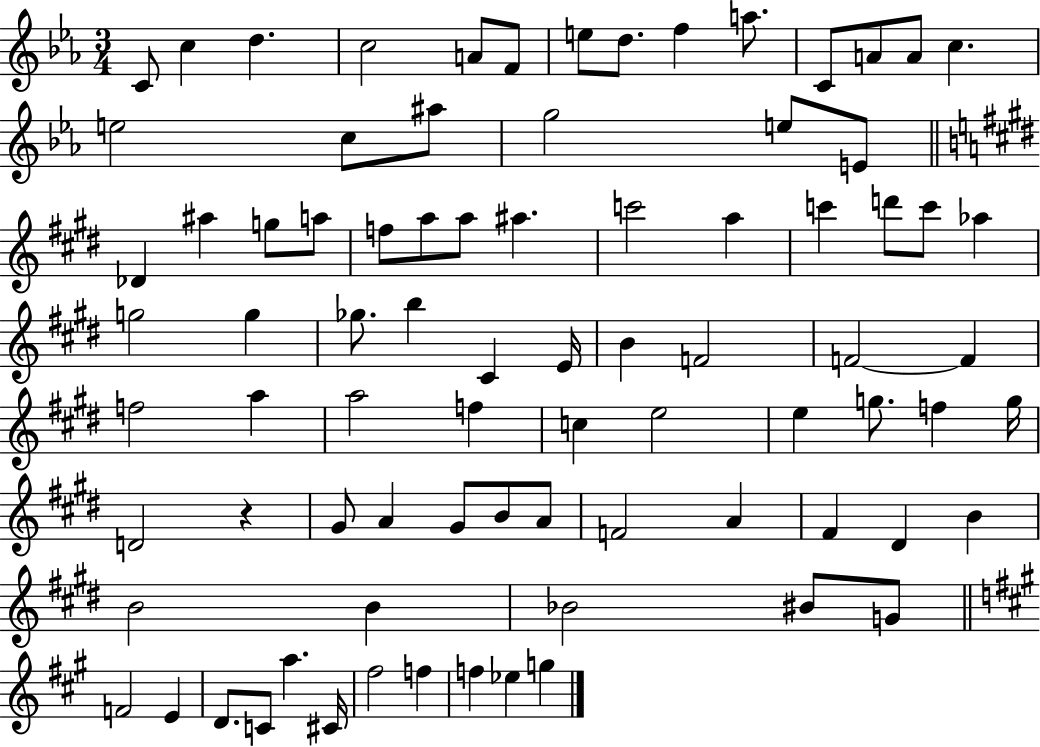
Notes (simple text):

C4/e C5/q D5/q. C5/h A4/e F4/e E5/e D5/e. F5/q A5/e. C4/e A4/e A4/e C5/q. E5/h C5/e A#5/e G5/h E5/e E4/e Db4/q A#5/q G5/e A5/e F5/e A5/e A5/e A#5/q. C6/h A5/q C6/q D6/e C6/e Ab5/q G5/h G5/q Gb5/e. B5/q C#4/q E4/s B4/q F4/h F4/h F4/q F5/h A5/q A5/h F5/q C5/q E5/h E5/q G5/e. F5/q G5/s D4/h R/q G#4/e A4/q G#4/e B4/e A4/e F4/h A4/q F#4/q D#4/q B4/q B4/h B4/q Bb4/h B#4/e G4/e F4/h E4/q D4/e. C4/e A5/q. C#4/s F#5/h F5/q F5/q Eb5/q G5/q